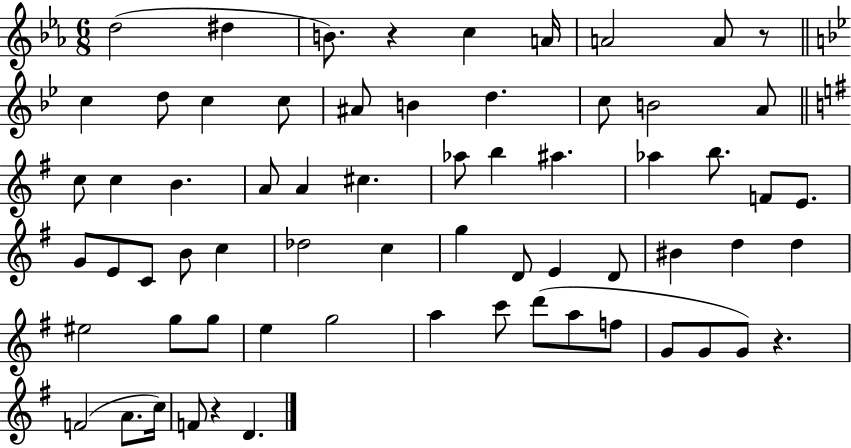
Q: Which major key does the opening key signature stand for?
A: Eb major